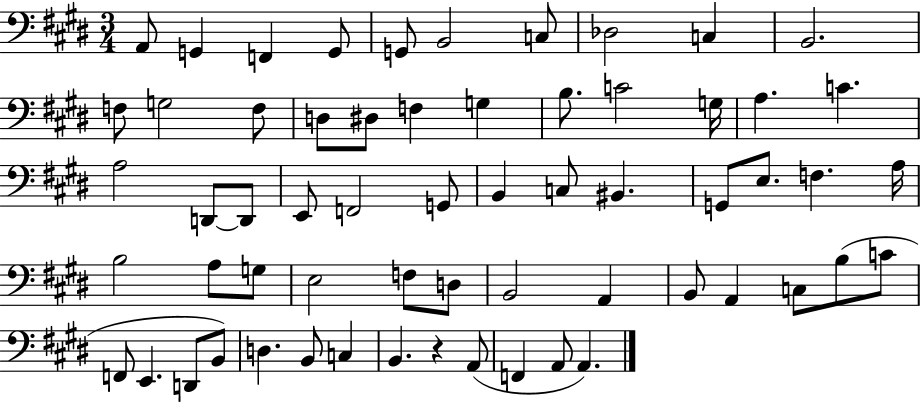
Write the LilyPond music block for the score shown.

{
  \clef bass
  \numericTimeSignature
  \time 3/4
  \key e \major
  a,8 g,4 f,4 g,8 | g,8 b,2 c8 | des2 c4 | b,2. | \break f8 g2 f8 | d8 dis8 f4 g4 | b8. c'2 g16 | a4. c'4. | \break a2 d,8~ d,8 | e,8 f,2 g,8 | b,4 c8 bis,4. | g,8 e8. f4. a16 | \break b2 a8 g8 | e2 f8 d8 | b,2 a,4 | b,8 a,4 c8 b8( c'8 | \break f,8 e,4. d,8 b,8) | d4. b,8 c4 | b,4. r4 a,8( | f,4 a,8 a,4.) | \break \bar "|."
}